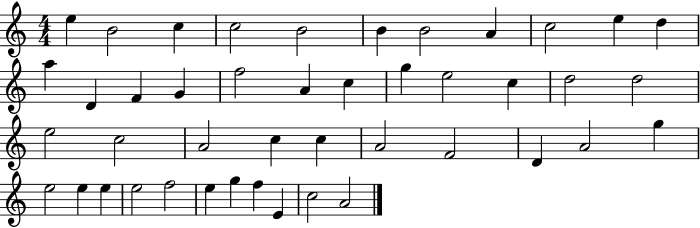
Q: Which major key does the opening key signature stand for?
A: C major